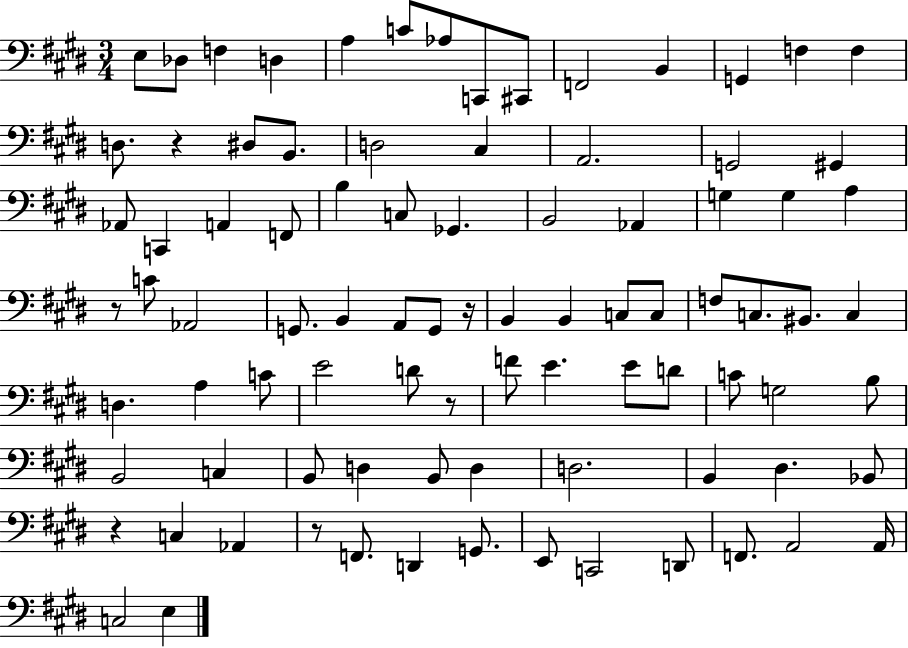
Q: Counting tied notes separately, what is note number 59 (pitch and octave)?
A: G3